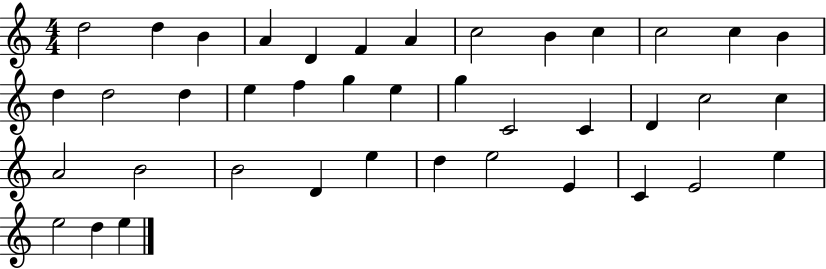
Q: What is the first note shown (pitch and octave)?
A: D5